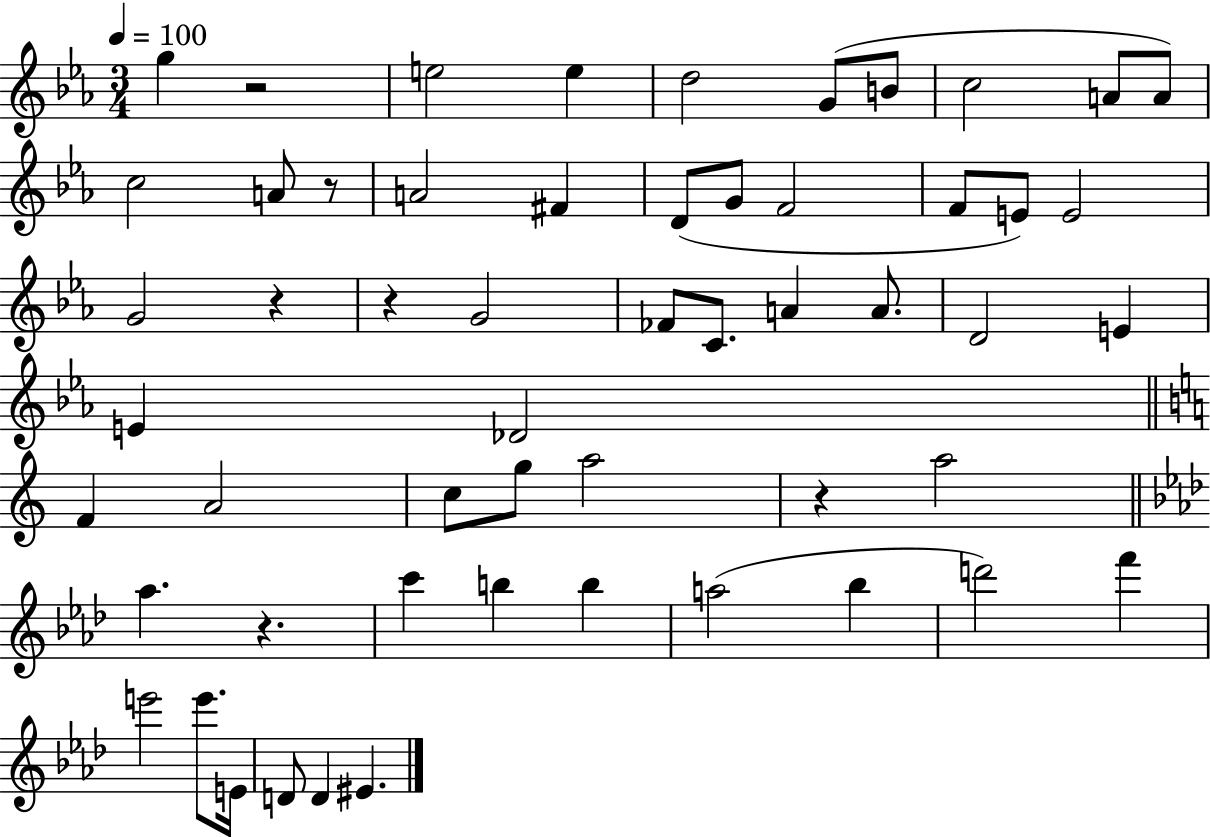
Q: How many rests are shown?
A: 6